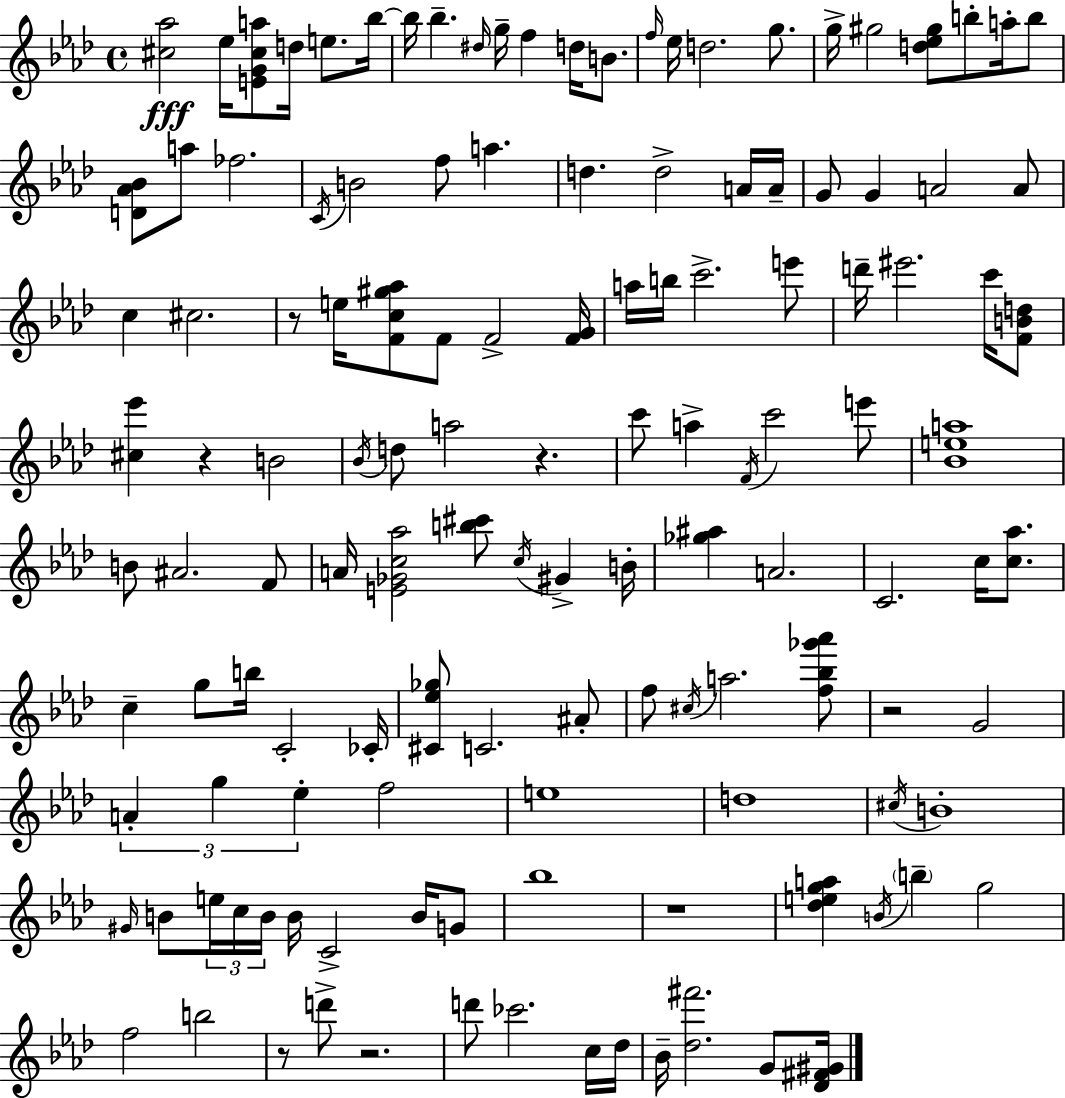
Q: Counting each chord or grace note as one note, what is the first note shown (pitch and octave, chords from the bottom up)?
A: [C#5,Ab5]